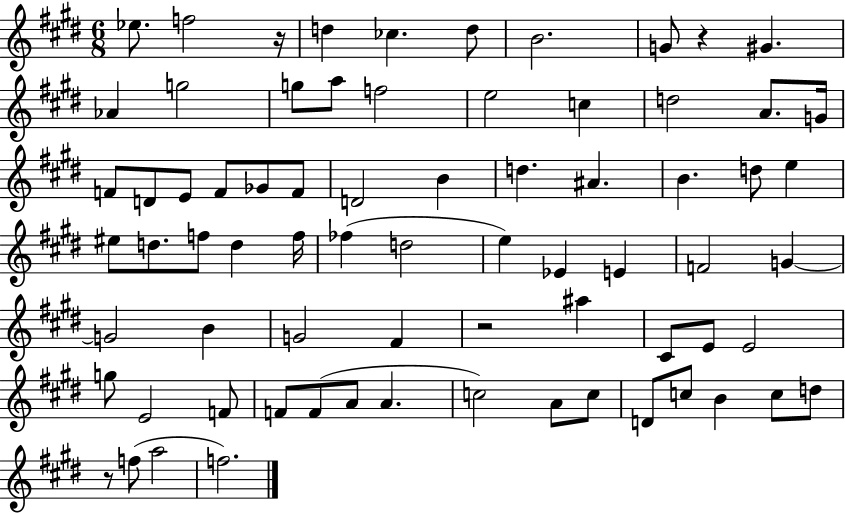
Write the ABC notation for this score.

X:1
T:
M:6/8
L:1/8
K:E
_e3/2 =f4 z/2 | =d2 _c3 =d | B6 | =G z2 ^G3 |
_A2 =g4 | =g a =f4 | e4 =c2 | =d4 A3/2 =G/2 |
=F =D E =F _G =F | =D4 B2 | =d3 ^A3 | B3 =d e2 |
^e =d3/2 =f =d2 =f/2 | (_f2 =d4 | e2) _E2 =E2 | =F4 =G2- |
=G4 B2 | =G4 F2 | z4 ^a2 | C E E4 |
=g E4 =F | =F (=F A A3 | =c4) A =c | =D =c B2 =c =d |
z (=f a4 | =f6) |]